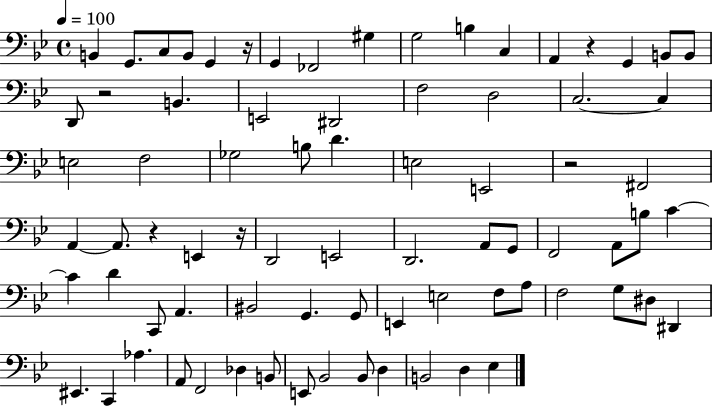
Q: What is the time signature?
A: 4/4